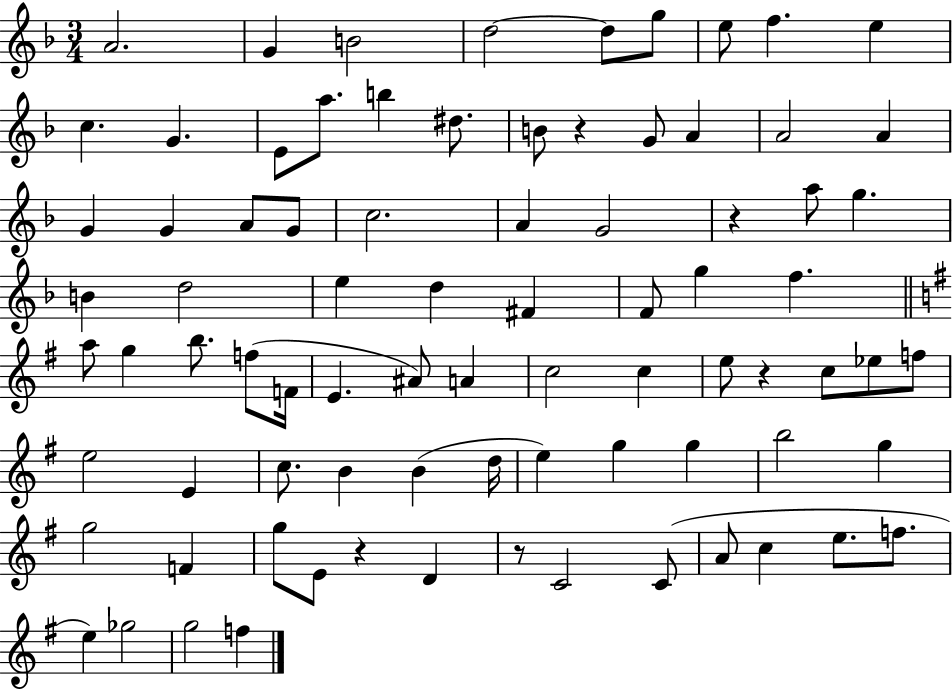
A4/h. G4/q B4/h D5/h D5/e G5/e E5/e F5/q. E5/q C5/q. G4/q. E4/e A5/e. B5/q D#5/e. B4/e R/q G4/e A4/q A4/h A4/q G4/q G4/q A4/e G4/e C5/h. A4/q G4/h R/q A5/e G5/q. B4/q D5/h E5/q D5/q F#4/q F4/e G5/q F5/q. A5/e G5/q B5/e. F5/e F4/s E4/q. A#4/e A4/q C5/h C5/q E5/e R/q C5/e Eb5/e F5/e E5/h E4/q C5/e. B4/q B4/q D5/s E5/q G5/q G5/q B5/h G5/q G5/h F4/q G5/e E4/e R/q D4/q R/e C4/h C4/e A4/e C5/q E5/e. F5/e. E5/q Gb5/h G5/h F5/q